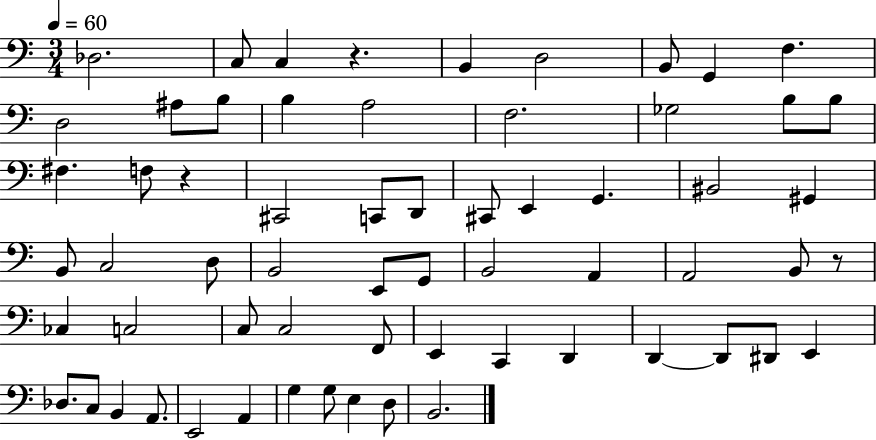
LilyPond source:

{
  \clef bass
  \numericTimeSignature
  \time 3/4
  \key c \major
  \tempo 4 = 60
  des2. | c8 c4 r4. | b,4 d2 | b,8 g,4 f4. | \break d2 ais8 b8 | b4 a2 | f2. | ges2 b8 b8 | \break fis4. f8 r4 | cis,2 c,8 d,8 | cis,8 e,4 g,4. | bis,2 gis,4 | \break b,8 c2 d8 | b,2 e,8 g,8 | b,2 a,4 | a,2 b,8 r8 | \break ces4 c2 | c8 c2 f,8 | e,4 c,4 d,4 | d,4~ d,8 dis,8 e,4 | \break des8. c8 b,4 a,8. | e,2 a,4 | g4 g8 e4 d8 | b,2. | \break \bar "|."
}